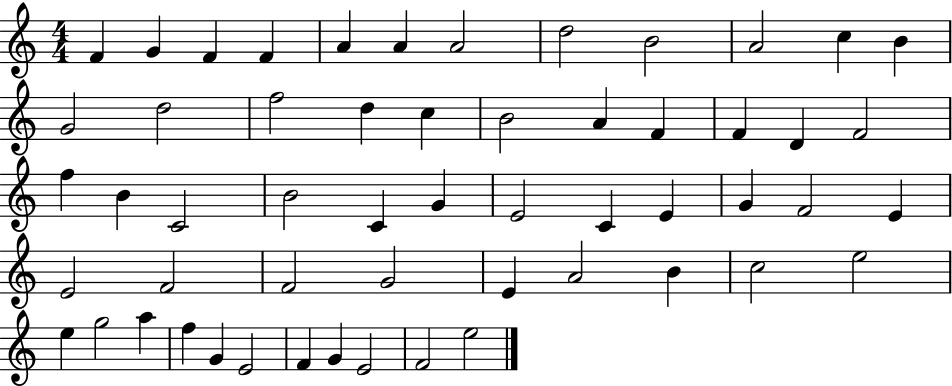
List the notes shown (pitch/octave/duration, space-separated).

F4/q G4/q F4/q F4/q A4/q A4/q A4/h D5/h B4/h A4/h C5/q B4/q G4/h D5/h F5/h D5/q C5/q B4/h A4/q F4/q F4/q D4/q F4/h F5/q B4/q C4/h B4/h C4/q G4/q E4/h C4/q E4/q G4/q F4/h E4/q E4/h F4/h F4/h G4/h E4/q A4/h B4/q C5/h E5/h E5/q G5/h A5/q F5/q G4/q E4/h F4/q G4/q E4/h F4/h E5/h